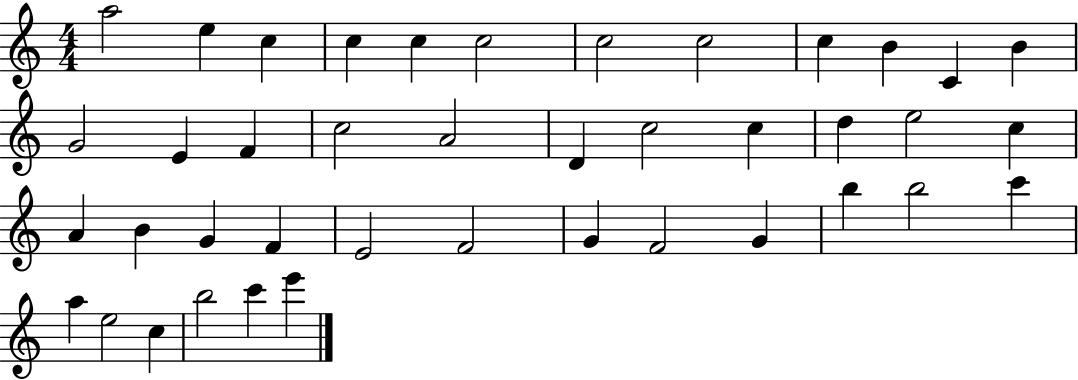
A5/h E5/q C5/q C5/q C5/q C5/h C5/h C5/h C5/q B4/q C4/q B4/q G4/h E4/q F4/q C5/h A4/h D4/q C5/h C5/q D5/q E5/h C5/q A4/q B4/q G4/q F4/q E4/h F4/h G4/q F4/h G4/q B5/q B5/h C6/q A5/q E5/h C5/q B5/h C6/q E6/q